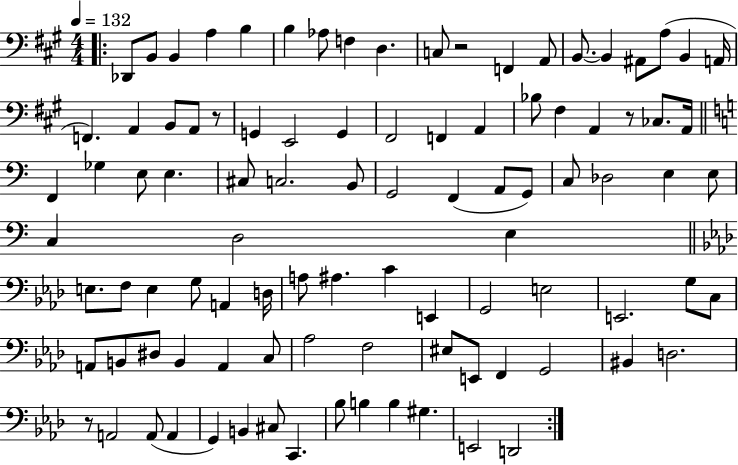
{
  \clef bass
  \numericTimeSignature
  \time 4/4
  \key a \major
  \tempo 4 = 132
  \repeat volta 2 { \bar ".|:" des,8 b,8 b,4 a4 b4 | b4 aes8 f4 d4. | c8 r2 f,4 a,8 | b,8.~ b,4 ais,8 a8( b,4 a,16 | \break f,4.) a,4 b,8 a,8 r8 | g,4 e,2 g,4 | fis,2 f,4 a,4 | bes8 fis4 a,4 r8 ces8. a,16 | \break \bar "||" \break \key c \major f,4 ges4 e8 e4. | cis8 c2. b,8 | g,2 f,4( a,8 g,8) | c8 des2 e4 e8 | \break c4 d2 e4 | \bar "||" \break \key aes \major e8. f8 e4 g8 a,4 d16 | a8 ais4. c'4 e,4 | g,2 e2 | e,2. g8 c8 | \break a,8 b,8 dis8 b,4 a,4 c8 | aes2 f2 | eis8 e,8 f,4 g,2 | bis,4 d2. | \break r8 a,2 a,8( a,4 | g,4) b,4 cis8 c,4. | bes8 b4 b4 gis4. | e,2 d,2 | \break }
}